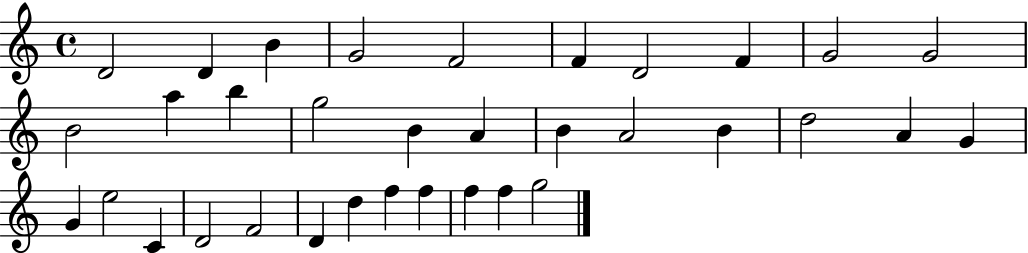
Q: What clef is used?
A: treble